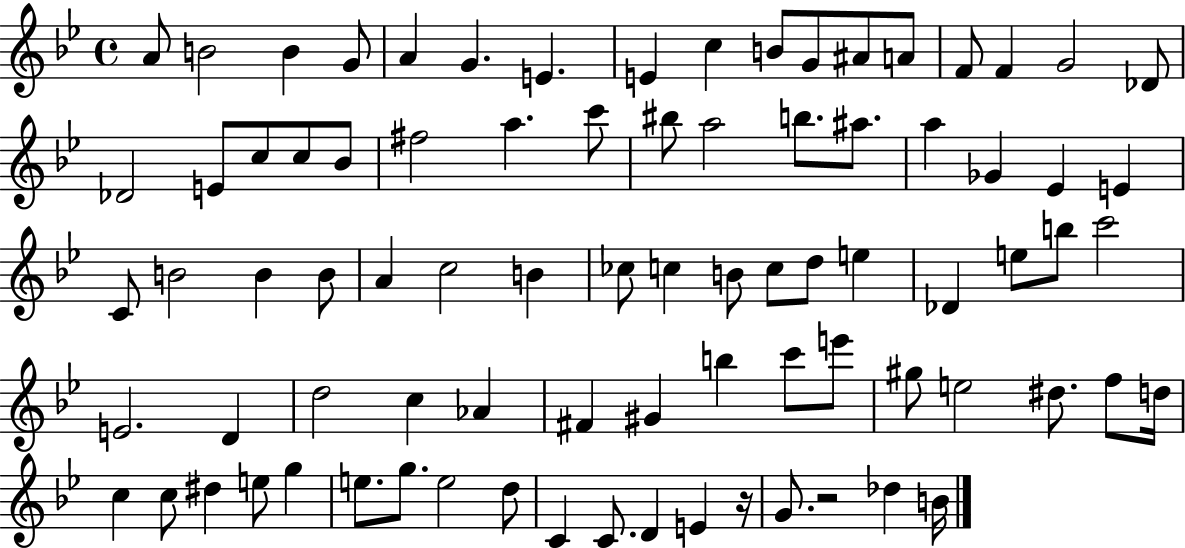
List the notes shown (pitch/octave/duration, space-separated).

A4/e B4/h B4/q G4/e A4/q G4/q. E4/q. E4/q C5/q B4/e G4/e A#4/e A4/e F4/e F4/q G4/h Db4/e Db4/h E4/e C5/e C5/e Bb4/e F#5/h A5/q. C6/e B#5/e A5/h B5/e. A#5/e. A5/q Gb4/q Eb4/q E4/q C4/e B4/h B4/q B4/e A4/q C5/h B4/q Cb5/e C5/q B4/e C5/e D5/e E5/q Db4/q E5/e B5/e C6/h E4/h. D4/q D5/h C5/q Ab4/q F#4/q G#4/q B5/q C6/e E6/e G#5/e E5/h D#5/e. F5/e D5/s C5/q C5/e D#5/q E5/e G5/q E5/e. G5/e. E5/h D5/e C4/q C4/e. D4/q E4/q R/s G4/e. R/h Db5/q B4/s